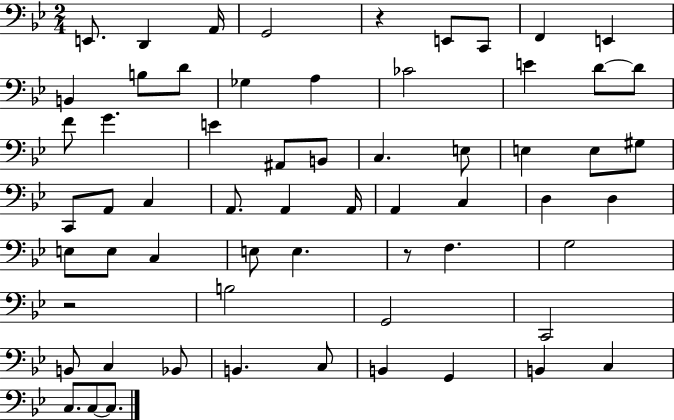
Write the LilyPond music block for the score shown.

{
  \clef bass
  \numericTimeSignature
  \time 2/4
  \key bes \major
  e,8. d,4 a,16 | g,2 | r4 e,8 c,8 | f,4 e,4 | \break b,4 b8 d'8 | ges4 a4 | ces'2 | e'4 d'8~ d'8 | \break f'8 g'4. | e'4 ais,8 b,8 | c4. e8 | e4 e8 gis8 | \break c,8 a,8 c4 | a,8. a,4 a,16 | a,4 c4 | d4 d4 | \break e8 e8 c4 | e8 e4. | r8 f4. | g2 | \break r2 | b2 | g,2 | c,2 | \break b,8 c4 bes,8 | b,4. c8 | b,4 g,4 | b,4 c4 | \break c8. c8~ c8. | \bar "|."
}